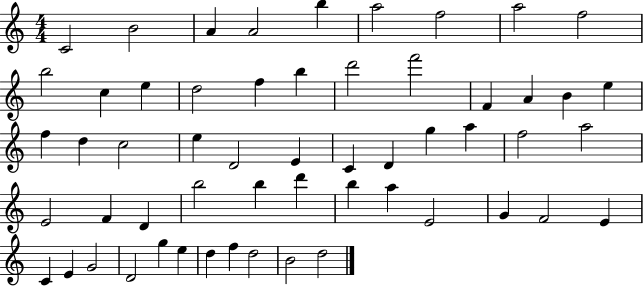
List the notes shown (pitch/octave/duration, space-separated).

C4/h B4/h A4/q A4/h B5/q A5/h F5/h A5/h F5/h B5/h C5/q E5/q D5/h F5/q B5/q D6/h F6/h F4/q A4/q B4/q E5/q F5/q D5/q C5/h E5/q D4/h E4/q C4/q D4/q G5/q A5/q F5/h A5/h E4/h F4/q D4/q B5/h B5/q D6/q B5/q A5/q E4/h G4/q F4/h E4/q C4/q E4/q G4/h D4/h G5/q E5/q D5/q F5/q D5/h B4/h D5/h